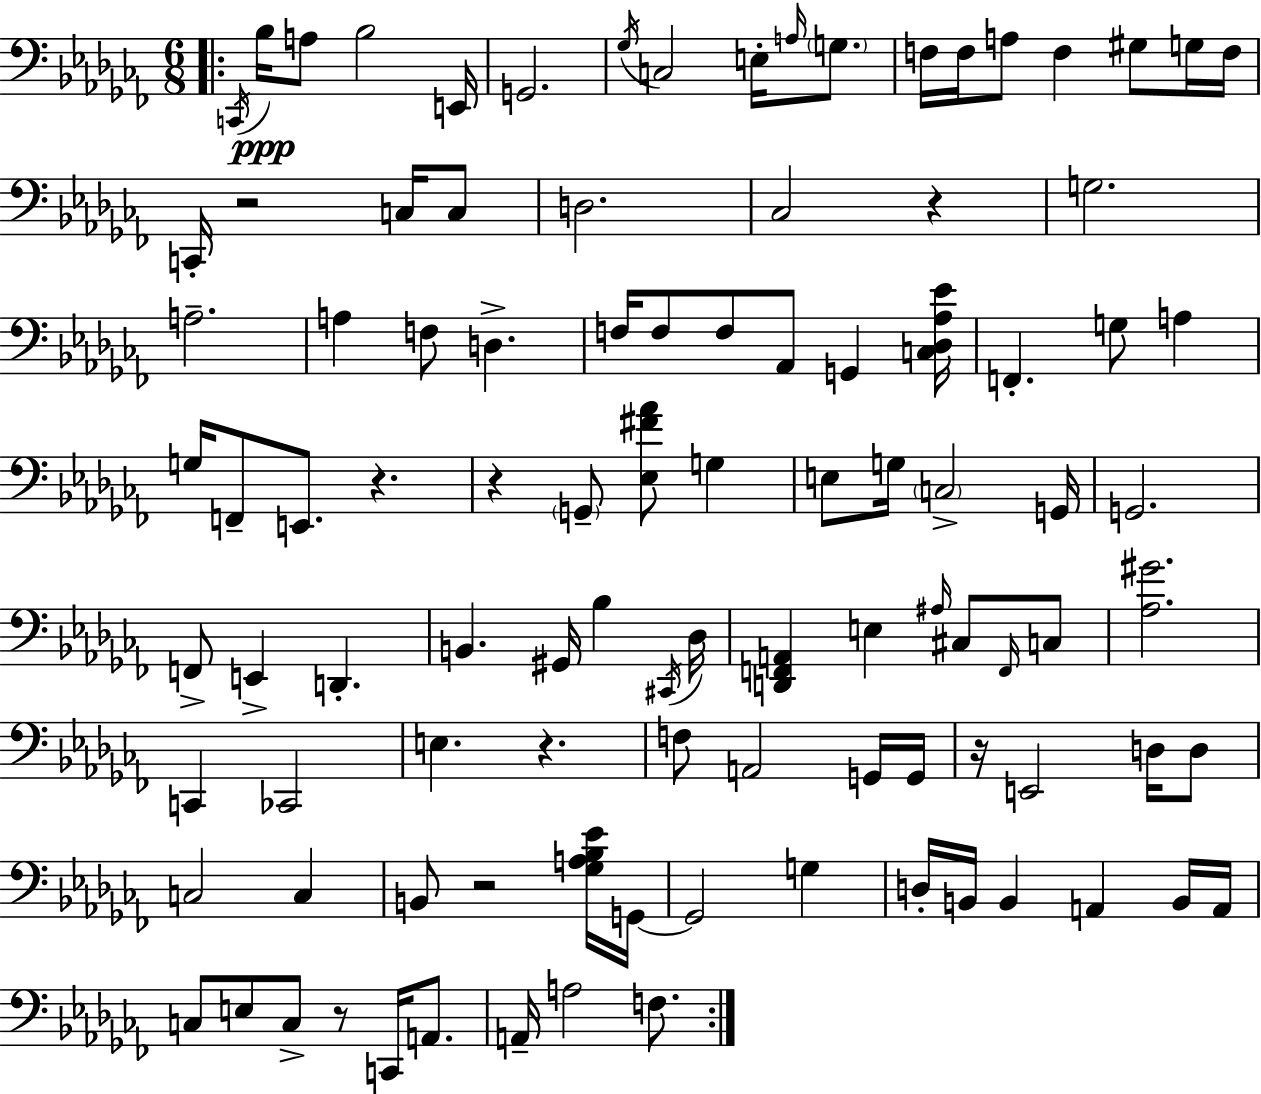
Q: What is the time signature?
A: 6/8